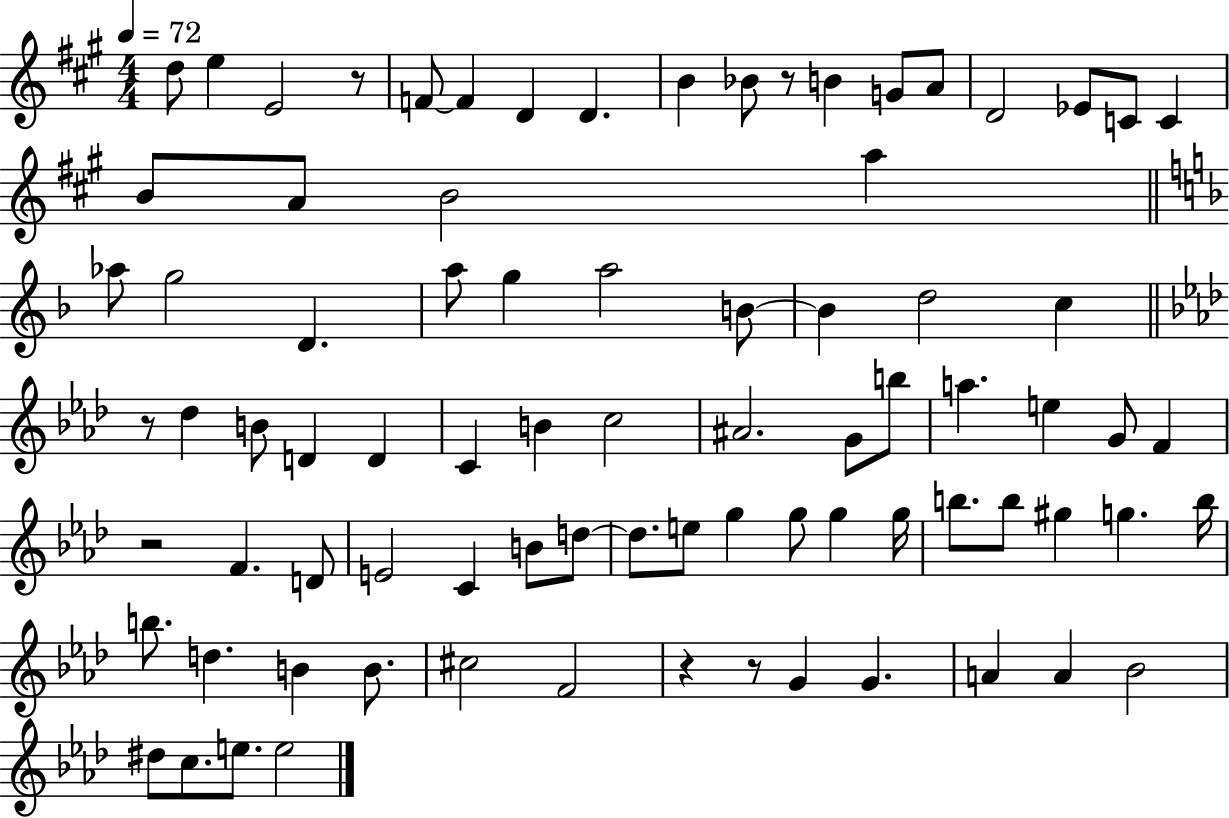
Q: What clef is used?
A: treble